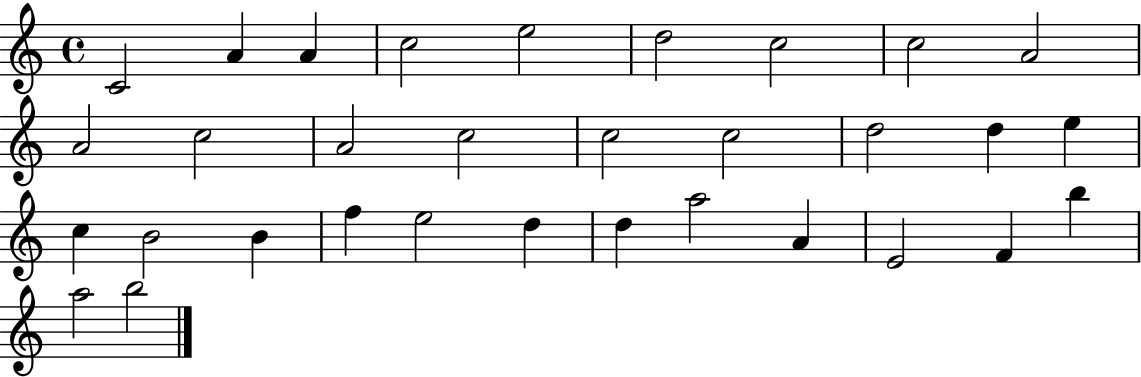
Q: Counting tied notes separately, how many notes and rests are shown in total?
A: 32